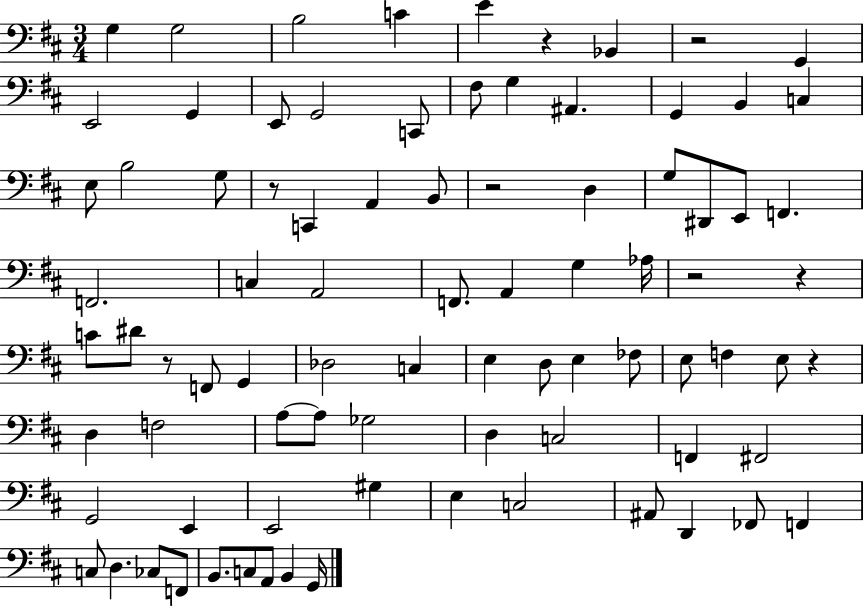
{
  \clef bass
  \numericTimeSignature
  \time 3/4
  \key d \major
  g4 g2 | b2 c'4 | e'4 r4 bes,4 | r2 g,4 | \break e,2 g,4 | e,8 g,2 c,8 | fis8 g4 ais,4. | g,4 b,4 c4 | \break e8 b2 g8 | r8 c,4 a,4 b,8 | r2 d4 | g8 dis,8 e,8 f,4. | \break f,2. | c4 a,2 | f,8. a,4 g4 aes16 | r2 r4 | \break c'8 dis'8 r8 f,8 g,4 | des2 c4 | e4 d8 e4 fes8 | e8 f4 e8 r4 | \break d4 f2 | a8~ a8 ges2 | d4 c2 | f,4 fis,2 | \break g,2 e,4 | e,2 gis4 | e4 c2 | ais,8 d,4 fes,8 f,4 | \break c8 d4. ces8 f,8 | b,8. c8 a,8 b,4 g,16 | \bar "|."
}